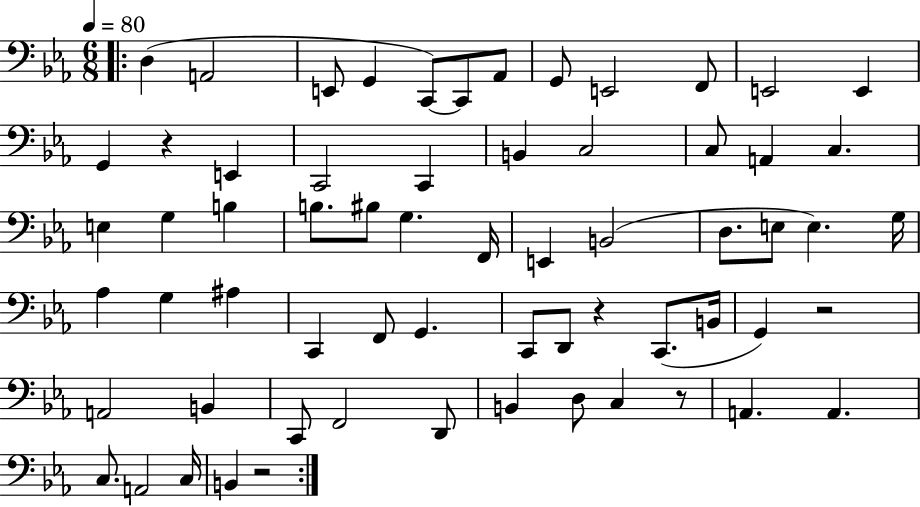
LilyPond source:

{
  \clef bass
  \numericTimeSignature
  \time 6/8
  \key ees \major
  \tempo 4 = 80
  \repeat volta 2 { \bar ".|:" d4( a,2 | e,8 g,4 c,8~) c,8 aes,8 | g,8 e,2 f,8 | e,2 e,4 | \break g,4 r4 e,4 | c,2 c,4 | b,4 c2 | c8 a,4 c4. | \break e4 g4 b4 | b8. bis8 g4. f,16 | e,4 b,2( | d8. e8 e4.) g16 | \break aes4 g4 ais4 | c,4 f,8 g,4. | c,8 d,8 r4 c,8.( b,16 | g,4) r2 | \break a,2 b,4 | c,8 f,2 d,8 | b,4 d8 c4 r8 | a,4. a,4. | \break c8. a,2 c16 | b,4 r2 | }
}